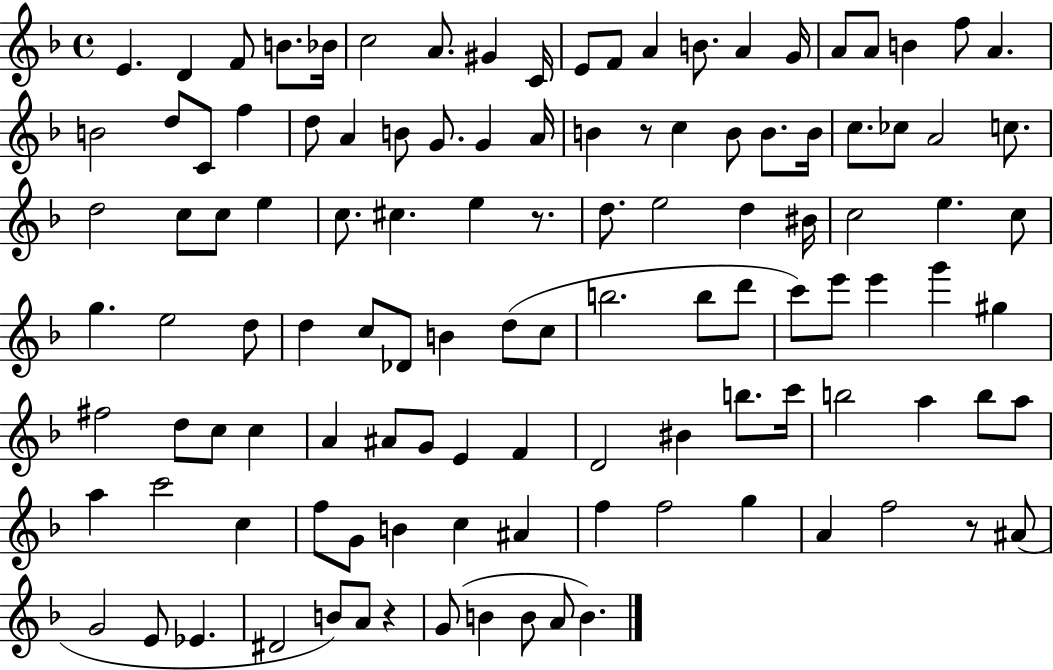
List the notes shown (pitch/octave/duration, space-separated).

E4/q. D4/q F4/e B4/e. Bb4/s C5/h A4/e. G#4/q C4/s E4/e F4/e A4/q B4/e. A4/q G4/s A4/e A4/e B4/q F5/e A4/q. B4/h D5/e C4/e F5/q D5/e A4/q B4/e G4/e. G4/q A4/s B4/q R/e C5/q B4/e B4/e. B4/s C5/e. Cb5/e A4/h C5/e. D5/h C5/e C5/e E5/q C5/e. C#5/q. E5/q R/e. D5/e. E5/h D5/q B#4/s C5/h E5/q. C5/e G5/q. E5/h D5/e D5/q C5/e Db4/e B4/q D5/e C5/e B5/h. B5/e D6/e C6/e E6/e E6/q G6/q G#5/q F#5/h D5/e C5/e C5/q A4/q A#4/e G4/e E4/q F4/q D4/h B#4/q B5/e. C6/s B5/h A5/q B5/e A5/e A5/q C6/h C5/q F5/e G4/e B4/q C5/q A#4/q F5/q F5/h G5/q A4/q F5/h R/e A#4/e G4/h E4/e Eb4/q. D#4/h B4/e A4/e R/q G4/e B4/q B4/e A4/e B4/q.